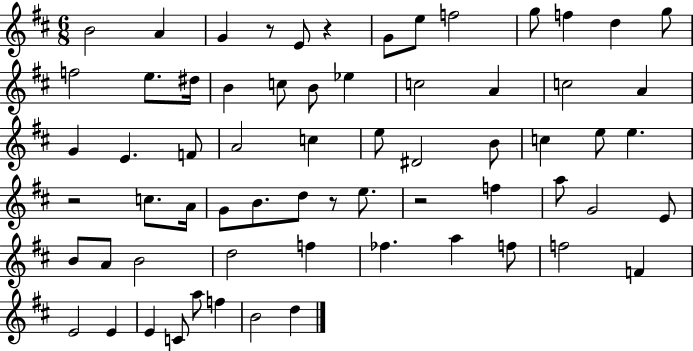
{
  \clef treble
  \numericTimeSignature
  \time 6/8
  \key d \major
  b'2 a'4 | g'4 r8 e'8 r4 | g'8 e''8 f''2 | g''8 f''4 d''4 g''8 | \break f''2 e''8. dis''16 | b'4 c''8 b'8 ees''4 | c''2 a'4 | c''2 a'4 | \break g'4 e'4. f'8 | a'2 c''4 | e''8 dis'2 b'8 | c''4 e''8 e''4. | \break r2 c''8. a'16 | g'8 b'8. d''8 r8 e''8. | r2 f''4 | a''8 g'2 e'8 | \break b'8 a'8 b'2 | d''2 f''4 | fes''4. a''4 f''8 | f''2 f'4 | \break e'2 e'4 | e'4 c'8 a''8 f''4 | b'2 d''4 | \bar "|."
}